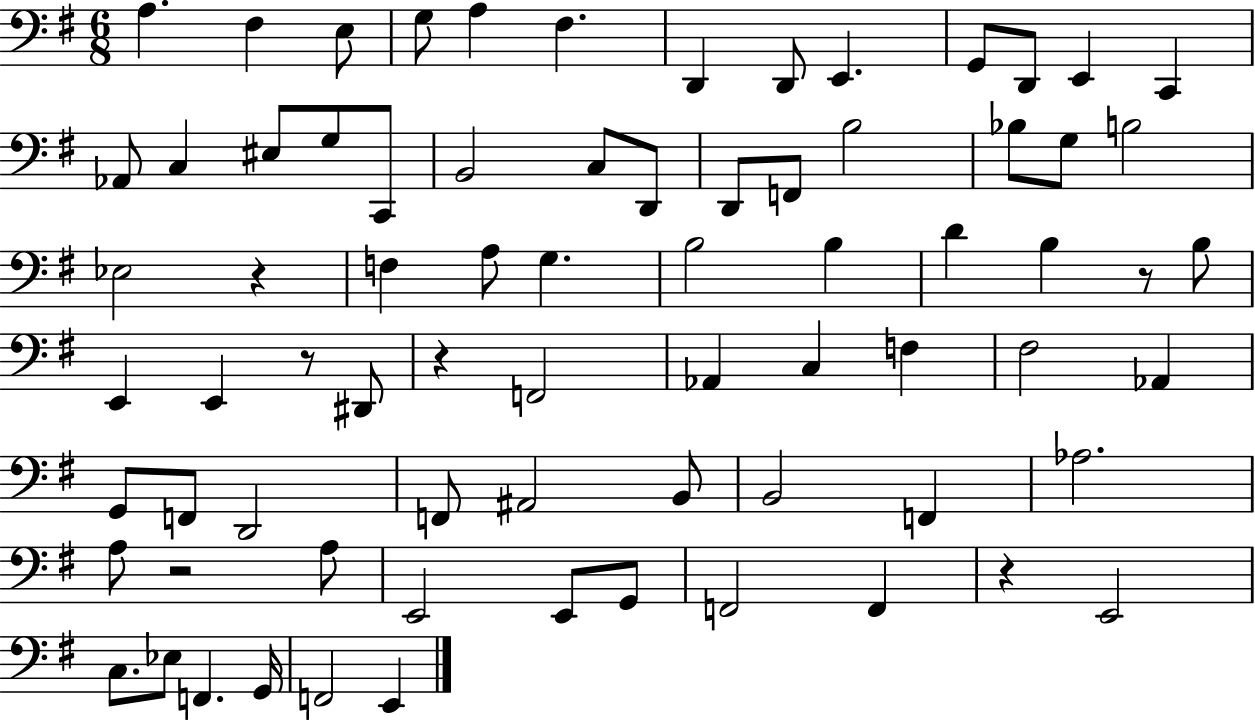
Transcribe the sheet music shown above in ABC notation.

X:1
T:
M:6/8
L:1/8
K:G clef=bass
A,3 F,2 E, | G, A,2 F,3 | D,,2 D,, E,,3 | G,, D,, E,,2 C,,2 |
_A,, C,2 ^E, G, C,, | B,,4 C, D,, | D,, =F,, B,4 | _B, G, =B,4 |
_E,4 z2 | =F,2 A, G,3 | B,4 B,2 | D2 B,2 z B, |
E,,2 E,,2 z ^D,, | z2 =F,,4 | _A,,2 C,2 =F,2 | F,4 _A,,2 |
G,, =F,, D,,4 | =F,, ^A,,4 B,, | B,,4 =F,,2 | _A,6 |
A, z4 A, | E,,4 E,, G,, | =F,,4 =F,,2 | z2 E,,4 |
C,3/2 _E, =F,,3 G,,/2 | =F,,4 E,,2 |]